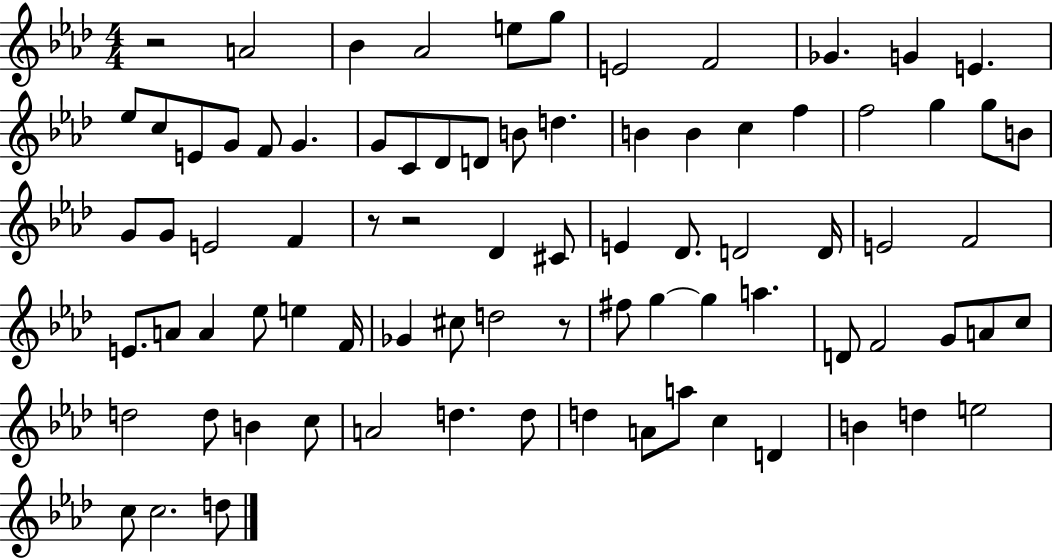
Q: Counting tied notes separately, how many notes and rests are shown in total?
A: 82